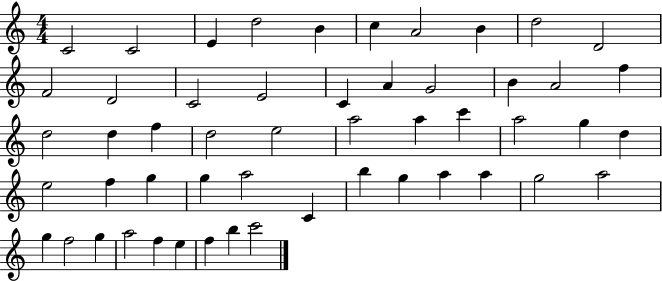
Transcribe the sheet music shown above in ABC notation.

X:1
T:
M:4/4
L:1/8
K:C
C4 C4 | E2 d4 B2 | c2 A4 B2 | d4 D4 |
F4 D4 | C4 E4 | C2 A2 G4 | B2 A4 f2 |
d4 d2 f2 | d4 e4 | a4 a2 c'2 | a4 g2 d2 |
e4 f2 g2 | g2 a4 C2 | b2 g2 a2 a2 | g4 a4 |
g2 f4 g2 | a4 f2 e2 | f2 b2 c'4 |]